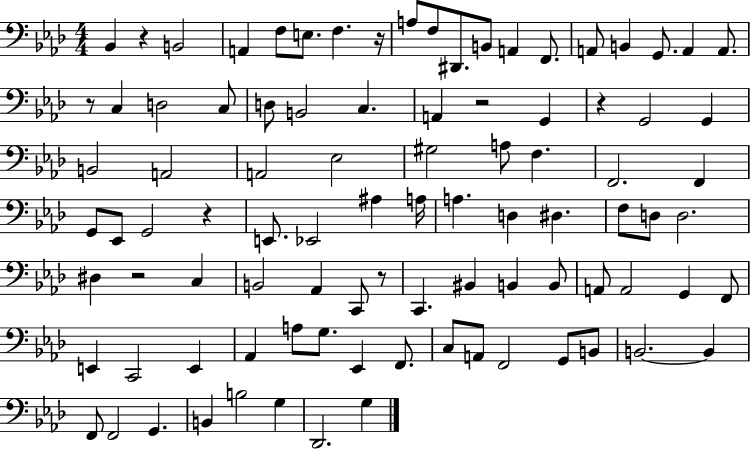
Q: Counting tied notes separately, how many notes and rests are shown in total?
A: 93